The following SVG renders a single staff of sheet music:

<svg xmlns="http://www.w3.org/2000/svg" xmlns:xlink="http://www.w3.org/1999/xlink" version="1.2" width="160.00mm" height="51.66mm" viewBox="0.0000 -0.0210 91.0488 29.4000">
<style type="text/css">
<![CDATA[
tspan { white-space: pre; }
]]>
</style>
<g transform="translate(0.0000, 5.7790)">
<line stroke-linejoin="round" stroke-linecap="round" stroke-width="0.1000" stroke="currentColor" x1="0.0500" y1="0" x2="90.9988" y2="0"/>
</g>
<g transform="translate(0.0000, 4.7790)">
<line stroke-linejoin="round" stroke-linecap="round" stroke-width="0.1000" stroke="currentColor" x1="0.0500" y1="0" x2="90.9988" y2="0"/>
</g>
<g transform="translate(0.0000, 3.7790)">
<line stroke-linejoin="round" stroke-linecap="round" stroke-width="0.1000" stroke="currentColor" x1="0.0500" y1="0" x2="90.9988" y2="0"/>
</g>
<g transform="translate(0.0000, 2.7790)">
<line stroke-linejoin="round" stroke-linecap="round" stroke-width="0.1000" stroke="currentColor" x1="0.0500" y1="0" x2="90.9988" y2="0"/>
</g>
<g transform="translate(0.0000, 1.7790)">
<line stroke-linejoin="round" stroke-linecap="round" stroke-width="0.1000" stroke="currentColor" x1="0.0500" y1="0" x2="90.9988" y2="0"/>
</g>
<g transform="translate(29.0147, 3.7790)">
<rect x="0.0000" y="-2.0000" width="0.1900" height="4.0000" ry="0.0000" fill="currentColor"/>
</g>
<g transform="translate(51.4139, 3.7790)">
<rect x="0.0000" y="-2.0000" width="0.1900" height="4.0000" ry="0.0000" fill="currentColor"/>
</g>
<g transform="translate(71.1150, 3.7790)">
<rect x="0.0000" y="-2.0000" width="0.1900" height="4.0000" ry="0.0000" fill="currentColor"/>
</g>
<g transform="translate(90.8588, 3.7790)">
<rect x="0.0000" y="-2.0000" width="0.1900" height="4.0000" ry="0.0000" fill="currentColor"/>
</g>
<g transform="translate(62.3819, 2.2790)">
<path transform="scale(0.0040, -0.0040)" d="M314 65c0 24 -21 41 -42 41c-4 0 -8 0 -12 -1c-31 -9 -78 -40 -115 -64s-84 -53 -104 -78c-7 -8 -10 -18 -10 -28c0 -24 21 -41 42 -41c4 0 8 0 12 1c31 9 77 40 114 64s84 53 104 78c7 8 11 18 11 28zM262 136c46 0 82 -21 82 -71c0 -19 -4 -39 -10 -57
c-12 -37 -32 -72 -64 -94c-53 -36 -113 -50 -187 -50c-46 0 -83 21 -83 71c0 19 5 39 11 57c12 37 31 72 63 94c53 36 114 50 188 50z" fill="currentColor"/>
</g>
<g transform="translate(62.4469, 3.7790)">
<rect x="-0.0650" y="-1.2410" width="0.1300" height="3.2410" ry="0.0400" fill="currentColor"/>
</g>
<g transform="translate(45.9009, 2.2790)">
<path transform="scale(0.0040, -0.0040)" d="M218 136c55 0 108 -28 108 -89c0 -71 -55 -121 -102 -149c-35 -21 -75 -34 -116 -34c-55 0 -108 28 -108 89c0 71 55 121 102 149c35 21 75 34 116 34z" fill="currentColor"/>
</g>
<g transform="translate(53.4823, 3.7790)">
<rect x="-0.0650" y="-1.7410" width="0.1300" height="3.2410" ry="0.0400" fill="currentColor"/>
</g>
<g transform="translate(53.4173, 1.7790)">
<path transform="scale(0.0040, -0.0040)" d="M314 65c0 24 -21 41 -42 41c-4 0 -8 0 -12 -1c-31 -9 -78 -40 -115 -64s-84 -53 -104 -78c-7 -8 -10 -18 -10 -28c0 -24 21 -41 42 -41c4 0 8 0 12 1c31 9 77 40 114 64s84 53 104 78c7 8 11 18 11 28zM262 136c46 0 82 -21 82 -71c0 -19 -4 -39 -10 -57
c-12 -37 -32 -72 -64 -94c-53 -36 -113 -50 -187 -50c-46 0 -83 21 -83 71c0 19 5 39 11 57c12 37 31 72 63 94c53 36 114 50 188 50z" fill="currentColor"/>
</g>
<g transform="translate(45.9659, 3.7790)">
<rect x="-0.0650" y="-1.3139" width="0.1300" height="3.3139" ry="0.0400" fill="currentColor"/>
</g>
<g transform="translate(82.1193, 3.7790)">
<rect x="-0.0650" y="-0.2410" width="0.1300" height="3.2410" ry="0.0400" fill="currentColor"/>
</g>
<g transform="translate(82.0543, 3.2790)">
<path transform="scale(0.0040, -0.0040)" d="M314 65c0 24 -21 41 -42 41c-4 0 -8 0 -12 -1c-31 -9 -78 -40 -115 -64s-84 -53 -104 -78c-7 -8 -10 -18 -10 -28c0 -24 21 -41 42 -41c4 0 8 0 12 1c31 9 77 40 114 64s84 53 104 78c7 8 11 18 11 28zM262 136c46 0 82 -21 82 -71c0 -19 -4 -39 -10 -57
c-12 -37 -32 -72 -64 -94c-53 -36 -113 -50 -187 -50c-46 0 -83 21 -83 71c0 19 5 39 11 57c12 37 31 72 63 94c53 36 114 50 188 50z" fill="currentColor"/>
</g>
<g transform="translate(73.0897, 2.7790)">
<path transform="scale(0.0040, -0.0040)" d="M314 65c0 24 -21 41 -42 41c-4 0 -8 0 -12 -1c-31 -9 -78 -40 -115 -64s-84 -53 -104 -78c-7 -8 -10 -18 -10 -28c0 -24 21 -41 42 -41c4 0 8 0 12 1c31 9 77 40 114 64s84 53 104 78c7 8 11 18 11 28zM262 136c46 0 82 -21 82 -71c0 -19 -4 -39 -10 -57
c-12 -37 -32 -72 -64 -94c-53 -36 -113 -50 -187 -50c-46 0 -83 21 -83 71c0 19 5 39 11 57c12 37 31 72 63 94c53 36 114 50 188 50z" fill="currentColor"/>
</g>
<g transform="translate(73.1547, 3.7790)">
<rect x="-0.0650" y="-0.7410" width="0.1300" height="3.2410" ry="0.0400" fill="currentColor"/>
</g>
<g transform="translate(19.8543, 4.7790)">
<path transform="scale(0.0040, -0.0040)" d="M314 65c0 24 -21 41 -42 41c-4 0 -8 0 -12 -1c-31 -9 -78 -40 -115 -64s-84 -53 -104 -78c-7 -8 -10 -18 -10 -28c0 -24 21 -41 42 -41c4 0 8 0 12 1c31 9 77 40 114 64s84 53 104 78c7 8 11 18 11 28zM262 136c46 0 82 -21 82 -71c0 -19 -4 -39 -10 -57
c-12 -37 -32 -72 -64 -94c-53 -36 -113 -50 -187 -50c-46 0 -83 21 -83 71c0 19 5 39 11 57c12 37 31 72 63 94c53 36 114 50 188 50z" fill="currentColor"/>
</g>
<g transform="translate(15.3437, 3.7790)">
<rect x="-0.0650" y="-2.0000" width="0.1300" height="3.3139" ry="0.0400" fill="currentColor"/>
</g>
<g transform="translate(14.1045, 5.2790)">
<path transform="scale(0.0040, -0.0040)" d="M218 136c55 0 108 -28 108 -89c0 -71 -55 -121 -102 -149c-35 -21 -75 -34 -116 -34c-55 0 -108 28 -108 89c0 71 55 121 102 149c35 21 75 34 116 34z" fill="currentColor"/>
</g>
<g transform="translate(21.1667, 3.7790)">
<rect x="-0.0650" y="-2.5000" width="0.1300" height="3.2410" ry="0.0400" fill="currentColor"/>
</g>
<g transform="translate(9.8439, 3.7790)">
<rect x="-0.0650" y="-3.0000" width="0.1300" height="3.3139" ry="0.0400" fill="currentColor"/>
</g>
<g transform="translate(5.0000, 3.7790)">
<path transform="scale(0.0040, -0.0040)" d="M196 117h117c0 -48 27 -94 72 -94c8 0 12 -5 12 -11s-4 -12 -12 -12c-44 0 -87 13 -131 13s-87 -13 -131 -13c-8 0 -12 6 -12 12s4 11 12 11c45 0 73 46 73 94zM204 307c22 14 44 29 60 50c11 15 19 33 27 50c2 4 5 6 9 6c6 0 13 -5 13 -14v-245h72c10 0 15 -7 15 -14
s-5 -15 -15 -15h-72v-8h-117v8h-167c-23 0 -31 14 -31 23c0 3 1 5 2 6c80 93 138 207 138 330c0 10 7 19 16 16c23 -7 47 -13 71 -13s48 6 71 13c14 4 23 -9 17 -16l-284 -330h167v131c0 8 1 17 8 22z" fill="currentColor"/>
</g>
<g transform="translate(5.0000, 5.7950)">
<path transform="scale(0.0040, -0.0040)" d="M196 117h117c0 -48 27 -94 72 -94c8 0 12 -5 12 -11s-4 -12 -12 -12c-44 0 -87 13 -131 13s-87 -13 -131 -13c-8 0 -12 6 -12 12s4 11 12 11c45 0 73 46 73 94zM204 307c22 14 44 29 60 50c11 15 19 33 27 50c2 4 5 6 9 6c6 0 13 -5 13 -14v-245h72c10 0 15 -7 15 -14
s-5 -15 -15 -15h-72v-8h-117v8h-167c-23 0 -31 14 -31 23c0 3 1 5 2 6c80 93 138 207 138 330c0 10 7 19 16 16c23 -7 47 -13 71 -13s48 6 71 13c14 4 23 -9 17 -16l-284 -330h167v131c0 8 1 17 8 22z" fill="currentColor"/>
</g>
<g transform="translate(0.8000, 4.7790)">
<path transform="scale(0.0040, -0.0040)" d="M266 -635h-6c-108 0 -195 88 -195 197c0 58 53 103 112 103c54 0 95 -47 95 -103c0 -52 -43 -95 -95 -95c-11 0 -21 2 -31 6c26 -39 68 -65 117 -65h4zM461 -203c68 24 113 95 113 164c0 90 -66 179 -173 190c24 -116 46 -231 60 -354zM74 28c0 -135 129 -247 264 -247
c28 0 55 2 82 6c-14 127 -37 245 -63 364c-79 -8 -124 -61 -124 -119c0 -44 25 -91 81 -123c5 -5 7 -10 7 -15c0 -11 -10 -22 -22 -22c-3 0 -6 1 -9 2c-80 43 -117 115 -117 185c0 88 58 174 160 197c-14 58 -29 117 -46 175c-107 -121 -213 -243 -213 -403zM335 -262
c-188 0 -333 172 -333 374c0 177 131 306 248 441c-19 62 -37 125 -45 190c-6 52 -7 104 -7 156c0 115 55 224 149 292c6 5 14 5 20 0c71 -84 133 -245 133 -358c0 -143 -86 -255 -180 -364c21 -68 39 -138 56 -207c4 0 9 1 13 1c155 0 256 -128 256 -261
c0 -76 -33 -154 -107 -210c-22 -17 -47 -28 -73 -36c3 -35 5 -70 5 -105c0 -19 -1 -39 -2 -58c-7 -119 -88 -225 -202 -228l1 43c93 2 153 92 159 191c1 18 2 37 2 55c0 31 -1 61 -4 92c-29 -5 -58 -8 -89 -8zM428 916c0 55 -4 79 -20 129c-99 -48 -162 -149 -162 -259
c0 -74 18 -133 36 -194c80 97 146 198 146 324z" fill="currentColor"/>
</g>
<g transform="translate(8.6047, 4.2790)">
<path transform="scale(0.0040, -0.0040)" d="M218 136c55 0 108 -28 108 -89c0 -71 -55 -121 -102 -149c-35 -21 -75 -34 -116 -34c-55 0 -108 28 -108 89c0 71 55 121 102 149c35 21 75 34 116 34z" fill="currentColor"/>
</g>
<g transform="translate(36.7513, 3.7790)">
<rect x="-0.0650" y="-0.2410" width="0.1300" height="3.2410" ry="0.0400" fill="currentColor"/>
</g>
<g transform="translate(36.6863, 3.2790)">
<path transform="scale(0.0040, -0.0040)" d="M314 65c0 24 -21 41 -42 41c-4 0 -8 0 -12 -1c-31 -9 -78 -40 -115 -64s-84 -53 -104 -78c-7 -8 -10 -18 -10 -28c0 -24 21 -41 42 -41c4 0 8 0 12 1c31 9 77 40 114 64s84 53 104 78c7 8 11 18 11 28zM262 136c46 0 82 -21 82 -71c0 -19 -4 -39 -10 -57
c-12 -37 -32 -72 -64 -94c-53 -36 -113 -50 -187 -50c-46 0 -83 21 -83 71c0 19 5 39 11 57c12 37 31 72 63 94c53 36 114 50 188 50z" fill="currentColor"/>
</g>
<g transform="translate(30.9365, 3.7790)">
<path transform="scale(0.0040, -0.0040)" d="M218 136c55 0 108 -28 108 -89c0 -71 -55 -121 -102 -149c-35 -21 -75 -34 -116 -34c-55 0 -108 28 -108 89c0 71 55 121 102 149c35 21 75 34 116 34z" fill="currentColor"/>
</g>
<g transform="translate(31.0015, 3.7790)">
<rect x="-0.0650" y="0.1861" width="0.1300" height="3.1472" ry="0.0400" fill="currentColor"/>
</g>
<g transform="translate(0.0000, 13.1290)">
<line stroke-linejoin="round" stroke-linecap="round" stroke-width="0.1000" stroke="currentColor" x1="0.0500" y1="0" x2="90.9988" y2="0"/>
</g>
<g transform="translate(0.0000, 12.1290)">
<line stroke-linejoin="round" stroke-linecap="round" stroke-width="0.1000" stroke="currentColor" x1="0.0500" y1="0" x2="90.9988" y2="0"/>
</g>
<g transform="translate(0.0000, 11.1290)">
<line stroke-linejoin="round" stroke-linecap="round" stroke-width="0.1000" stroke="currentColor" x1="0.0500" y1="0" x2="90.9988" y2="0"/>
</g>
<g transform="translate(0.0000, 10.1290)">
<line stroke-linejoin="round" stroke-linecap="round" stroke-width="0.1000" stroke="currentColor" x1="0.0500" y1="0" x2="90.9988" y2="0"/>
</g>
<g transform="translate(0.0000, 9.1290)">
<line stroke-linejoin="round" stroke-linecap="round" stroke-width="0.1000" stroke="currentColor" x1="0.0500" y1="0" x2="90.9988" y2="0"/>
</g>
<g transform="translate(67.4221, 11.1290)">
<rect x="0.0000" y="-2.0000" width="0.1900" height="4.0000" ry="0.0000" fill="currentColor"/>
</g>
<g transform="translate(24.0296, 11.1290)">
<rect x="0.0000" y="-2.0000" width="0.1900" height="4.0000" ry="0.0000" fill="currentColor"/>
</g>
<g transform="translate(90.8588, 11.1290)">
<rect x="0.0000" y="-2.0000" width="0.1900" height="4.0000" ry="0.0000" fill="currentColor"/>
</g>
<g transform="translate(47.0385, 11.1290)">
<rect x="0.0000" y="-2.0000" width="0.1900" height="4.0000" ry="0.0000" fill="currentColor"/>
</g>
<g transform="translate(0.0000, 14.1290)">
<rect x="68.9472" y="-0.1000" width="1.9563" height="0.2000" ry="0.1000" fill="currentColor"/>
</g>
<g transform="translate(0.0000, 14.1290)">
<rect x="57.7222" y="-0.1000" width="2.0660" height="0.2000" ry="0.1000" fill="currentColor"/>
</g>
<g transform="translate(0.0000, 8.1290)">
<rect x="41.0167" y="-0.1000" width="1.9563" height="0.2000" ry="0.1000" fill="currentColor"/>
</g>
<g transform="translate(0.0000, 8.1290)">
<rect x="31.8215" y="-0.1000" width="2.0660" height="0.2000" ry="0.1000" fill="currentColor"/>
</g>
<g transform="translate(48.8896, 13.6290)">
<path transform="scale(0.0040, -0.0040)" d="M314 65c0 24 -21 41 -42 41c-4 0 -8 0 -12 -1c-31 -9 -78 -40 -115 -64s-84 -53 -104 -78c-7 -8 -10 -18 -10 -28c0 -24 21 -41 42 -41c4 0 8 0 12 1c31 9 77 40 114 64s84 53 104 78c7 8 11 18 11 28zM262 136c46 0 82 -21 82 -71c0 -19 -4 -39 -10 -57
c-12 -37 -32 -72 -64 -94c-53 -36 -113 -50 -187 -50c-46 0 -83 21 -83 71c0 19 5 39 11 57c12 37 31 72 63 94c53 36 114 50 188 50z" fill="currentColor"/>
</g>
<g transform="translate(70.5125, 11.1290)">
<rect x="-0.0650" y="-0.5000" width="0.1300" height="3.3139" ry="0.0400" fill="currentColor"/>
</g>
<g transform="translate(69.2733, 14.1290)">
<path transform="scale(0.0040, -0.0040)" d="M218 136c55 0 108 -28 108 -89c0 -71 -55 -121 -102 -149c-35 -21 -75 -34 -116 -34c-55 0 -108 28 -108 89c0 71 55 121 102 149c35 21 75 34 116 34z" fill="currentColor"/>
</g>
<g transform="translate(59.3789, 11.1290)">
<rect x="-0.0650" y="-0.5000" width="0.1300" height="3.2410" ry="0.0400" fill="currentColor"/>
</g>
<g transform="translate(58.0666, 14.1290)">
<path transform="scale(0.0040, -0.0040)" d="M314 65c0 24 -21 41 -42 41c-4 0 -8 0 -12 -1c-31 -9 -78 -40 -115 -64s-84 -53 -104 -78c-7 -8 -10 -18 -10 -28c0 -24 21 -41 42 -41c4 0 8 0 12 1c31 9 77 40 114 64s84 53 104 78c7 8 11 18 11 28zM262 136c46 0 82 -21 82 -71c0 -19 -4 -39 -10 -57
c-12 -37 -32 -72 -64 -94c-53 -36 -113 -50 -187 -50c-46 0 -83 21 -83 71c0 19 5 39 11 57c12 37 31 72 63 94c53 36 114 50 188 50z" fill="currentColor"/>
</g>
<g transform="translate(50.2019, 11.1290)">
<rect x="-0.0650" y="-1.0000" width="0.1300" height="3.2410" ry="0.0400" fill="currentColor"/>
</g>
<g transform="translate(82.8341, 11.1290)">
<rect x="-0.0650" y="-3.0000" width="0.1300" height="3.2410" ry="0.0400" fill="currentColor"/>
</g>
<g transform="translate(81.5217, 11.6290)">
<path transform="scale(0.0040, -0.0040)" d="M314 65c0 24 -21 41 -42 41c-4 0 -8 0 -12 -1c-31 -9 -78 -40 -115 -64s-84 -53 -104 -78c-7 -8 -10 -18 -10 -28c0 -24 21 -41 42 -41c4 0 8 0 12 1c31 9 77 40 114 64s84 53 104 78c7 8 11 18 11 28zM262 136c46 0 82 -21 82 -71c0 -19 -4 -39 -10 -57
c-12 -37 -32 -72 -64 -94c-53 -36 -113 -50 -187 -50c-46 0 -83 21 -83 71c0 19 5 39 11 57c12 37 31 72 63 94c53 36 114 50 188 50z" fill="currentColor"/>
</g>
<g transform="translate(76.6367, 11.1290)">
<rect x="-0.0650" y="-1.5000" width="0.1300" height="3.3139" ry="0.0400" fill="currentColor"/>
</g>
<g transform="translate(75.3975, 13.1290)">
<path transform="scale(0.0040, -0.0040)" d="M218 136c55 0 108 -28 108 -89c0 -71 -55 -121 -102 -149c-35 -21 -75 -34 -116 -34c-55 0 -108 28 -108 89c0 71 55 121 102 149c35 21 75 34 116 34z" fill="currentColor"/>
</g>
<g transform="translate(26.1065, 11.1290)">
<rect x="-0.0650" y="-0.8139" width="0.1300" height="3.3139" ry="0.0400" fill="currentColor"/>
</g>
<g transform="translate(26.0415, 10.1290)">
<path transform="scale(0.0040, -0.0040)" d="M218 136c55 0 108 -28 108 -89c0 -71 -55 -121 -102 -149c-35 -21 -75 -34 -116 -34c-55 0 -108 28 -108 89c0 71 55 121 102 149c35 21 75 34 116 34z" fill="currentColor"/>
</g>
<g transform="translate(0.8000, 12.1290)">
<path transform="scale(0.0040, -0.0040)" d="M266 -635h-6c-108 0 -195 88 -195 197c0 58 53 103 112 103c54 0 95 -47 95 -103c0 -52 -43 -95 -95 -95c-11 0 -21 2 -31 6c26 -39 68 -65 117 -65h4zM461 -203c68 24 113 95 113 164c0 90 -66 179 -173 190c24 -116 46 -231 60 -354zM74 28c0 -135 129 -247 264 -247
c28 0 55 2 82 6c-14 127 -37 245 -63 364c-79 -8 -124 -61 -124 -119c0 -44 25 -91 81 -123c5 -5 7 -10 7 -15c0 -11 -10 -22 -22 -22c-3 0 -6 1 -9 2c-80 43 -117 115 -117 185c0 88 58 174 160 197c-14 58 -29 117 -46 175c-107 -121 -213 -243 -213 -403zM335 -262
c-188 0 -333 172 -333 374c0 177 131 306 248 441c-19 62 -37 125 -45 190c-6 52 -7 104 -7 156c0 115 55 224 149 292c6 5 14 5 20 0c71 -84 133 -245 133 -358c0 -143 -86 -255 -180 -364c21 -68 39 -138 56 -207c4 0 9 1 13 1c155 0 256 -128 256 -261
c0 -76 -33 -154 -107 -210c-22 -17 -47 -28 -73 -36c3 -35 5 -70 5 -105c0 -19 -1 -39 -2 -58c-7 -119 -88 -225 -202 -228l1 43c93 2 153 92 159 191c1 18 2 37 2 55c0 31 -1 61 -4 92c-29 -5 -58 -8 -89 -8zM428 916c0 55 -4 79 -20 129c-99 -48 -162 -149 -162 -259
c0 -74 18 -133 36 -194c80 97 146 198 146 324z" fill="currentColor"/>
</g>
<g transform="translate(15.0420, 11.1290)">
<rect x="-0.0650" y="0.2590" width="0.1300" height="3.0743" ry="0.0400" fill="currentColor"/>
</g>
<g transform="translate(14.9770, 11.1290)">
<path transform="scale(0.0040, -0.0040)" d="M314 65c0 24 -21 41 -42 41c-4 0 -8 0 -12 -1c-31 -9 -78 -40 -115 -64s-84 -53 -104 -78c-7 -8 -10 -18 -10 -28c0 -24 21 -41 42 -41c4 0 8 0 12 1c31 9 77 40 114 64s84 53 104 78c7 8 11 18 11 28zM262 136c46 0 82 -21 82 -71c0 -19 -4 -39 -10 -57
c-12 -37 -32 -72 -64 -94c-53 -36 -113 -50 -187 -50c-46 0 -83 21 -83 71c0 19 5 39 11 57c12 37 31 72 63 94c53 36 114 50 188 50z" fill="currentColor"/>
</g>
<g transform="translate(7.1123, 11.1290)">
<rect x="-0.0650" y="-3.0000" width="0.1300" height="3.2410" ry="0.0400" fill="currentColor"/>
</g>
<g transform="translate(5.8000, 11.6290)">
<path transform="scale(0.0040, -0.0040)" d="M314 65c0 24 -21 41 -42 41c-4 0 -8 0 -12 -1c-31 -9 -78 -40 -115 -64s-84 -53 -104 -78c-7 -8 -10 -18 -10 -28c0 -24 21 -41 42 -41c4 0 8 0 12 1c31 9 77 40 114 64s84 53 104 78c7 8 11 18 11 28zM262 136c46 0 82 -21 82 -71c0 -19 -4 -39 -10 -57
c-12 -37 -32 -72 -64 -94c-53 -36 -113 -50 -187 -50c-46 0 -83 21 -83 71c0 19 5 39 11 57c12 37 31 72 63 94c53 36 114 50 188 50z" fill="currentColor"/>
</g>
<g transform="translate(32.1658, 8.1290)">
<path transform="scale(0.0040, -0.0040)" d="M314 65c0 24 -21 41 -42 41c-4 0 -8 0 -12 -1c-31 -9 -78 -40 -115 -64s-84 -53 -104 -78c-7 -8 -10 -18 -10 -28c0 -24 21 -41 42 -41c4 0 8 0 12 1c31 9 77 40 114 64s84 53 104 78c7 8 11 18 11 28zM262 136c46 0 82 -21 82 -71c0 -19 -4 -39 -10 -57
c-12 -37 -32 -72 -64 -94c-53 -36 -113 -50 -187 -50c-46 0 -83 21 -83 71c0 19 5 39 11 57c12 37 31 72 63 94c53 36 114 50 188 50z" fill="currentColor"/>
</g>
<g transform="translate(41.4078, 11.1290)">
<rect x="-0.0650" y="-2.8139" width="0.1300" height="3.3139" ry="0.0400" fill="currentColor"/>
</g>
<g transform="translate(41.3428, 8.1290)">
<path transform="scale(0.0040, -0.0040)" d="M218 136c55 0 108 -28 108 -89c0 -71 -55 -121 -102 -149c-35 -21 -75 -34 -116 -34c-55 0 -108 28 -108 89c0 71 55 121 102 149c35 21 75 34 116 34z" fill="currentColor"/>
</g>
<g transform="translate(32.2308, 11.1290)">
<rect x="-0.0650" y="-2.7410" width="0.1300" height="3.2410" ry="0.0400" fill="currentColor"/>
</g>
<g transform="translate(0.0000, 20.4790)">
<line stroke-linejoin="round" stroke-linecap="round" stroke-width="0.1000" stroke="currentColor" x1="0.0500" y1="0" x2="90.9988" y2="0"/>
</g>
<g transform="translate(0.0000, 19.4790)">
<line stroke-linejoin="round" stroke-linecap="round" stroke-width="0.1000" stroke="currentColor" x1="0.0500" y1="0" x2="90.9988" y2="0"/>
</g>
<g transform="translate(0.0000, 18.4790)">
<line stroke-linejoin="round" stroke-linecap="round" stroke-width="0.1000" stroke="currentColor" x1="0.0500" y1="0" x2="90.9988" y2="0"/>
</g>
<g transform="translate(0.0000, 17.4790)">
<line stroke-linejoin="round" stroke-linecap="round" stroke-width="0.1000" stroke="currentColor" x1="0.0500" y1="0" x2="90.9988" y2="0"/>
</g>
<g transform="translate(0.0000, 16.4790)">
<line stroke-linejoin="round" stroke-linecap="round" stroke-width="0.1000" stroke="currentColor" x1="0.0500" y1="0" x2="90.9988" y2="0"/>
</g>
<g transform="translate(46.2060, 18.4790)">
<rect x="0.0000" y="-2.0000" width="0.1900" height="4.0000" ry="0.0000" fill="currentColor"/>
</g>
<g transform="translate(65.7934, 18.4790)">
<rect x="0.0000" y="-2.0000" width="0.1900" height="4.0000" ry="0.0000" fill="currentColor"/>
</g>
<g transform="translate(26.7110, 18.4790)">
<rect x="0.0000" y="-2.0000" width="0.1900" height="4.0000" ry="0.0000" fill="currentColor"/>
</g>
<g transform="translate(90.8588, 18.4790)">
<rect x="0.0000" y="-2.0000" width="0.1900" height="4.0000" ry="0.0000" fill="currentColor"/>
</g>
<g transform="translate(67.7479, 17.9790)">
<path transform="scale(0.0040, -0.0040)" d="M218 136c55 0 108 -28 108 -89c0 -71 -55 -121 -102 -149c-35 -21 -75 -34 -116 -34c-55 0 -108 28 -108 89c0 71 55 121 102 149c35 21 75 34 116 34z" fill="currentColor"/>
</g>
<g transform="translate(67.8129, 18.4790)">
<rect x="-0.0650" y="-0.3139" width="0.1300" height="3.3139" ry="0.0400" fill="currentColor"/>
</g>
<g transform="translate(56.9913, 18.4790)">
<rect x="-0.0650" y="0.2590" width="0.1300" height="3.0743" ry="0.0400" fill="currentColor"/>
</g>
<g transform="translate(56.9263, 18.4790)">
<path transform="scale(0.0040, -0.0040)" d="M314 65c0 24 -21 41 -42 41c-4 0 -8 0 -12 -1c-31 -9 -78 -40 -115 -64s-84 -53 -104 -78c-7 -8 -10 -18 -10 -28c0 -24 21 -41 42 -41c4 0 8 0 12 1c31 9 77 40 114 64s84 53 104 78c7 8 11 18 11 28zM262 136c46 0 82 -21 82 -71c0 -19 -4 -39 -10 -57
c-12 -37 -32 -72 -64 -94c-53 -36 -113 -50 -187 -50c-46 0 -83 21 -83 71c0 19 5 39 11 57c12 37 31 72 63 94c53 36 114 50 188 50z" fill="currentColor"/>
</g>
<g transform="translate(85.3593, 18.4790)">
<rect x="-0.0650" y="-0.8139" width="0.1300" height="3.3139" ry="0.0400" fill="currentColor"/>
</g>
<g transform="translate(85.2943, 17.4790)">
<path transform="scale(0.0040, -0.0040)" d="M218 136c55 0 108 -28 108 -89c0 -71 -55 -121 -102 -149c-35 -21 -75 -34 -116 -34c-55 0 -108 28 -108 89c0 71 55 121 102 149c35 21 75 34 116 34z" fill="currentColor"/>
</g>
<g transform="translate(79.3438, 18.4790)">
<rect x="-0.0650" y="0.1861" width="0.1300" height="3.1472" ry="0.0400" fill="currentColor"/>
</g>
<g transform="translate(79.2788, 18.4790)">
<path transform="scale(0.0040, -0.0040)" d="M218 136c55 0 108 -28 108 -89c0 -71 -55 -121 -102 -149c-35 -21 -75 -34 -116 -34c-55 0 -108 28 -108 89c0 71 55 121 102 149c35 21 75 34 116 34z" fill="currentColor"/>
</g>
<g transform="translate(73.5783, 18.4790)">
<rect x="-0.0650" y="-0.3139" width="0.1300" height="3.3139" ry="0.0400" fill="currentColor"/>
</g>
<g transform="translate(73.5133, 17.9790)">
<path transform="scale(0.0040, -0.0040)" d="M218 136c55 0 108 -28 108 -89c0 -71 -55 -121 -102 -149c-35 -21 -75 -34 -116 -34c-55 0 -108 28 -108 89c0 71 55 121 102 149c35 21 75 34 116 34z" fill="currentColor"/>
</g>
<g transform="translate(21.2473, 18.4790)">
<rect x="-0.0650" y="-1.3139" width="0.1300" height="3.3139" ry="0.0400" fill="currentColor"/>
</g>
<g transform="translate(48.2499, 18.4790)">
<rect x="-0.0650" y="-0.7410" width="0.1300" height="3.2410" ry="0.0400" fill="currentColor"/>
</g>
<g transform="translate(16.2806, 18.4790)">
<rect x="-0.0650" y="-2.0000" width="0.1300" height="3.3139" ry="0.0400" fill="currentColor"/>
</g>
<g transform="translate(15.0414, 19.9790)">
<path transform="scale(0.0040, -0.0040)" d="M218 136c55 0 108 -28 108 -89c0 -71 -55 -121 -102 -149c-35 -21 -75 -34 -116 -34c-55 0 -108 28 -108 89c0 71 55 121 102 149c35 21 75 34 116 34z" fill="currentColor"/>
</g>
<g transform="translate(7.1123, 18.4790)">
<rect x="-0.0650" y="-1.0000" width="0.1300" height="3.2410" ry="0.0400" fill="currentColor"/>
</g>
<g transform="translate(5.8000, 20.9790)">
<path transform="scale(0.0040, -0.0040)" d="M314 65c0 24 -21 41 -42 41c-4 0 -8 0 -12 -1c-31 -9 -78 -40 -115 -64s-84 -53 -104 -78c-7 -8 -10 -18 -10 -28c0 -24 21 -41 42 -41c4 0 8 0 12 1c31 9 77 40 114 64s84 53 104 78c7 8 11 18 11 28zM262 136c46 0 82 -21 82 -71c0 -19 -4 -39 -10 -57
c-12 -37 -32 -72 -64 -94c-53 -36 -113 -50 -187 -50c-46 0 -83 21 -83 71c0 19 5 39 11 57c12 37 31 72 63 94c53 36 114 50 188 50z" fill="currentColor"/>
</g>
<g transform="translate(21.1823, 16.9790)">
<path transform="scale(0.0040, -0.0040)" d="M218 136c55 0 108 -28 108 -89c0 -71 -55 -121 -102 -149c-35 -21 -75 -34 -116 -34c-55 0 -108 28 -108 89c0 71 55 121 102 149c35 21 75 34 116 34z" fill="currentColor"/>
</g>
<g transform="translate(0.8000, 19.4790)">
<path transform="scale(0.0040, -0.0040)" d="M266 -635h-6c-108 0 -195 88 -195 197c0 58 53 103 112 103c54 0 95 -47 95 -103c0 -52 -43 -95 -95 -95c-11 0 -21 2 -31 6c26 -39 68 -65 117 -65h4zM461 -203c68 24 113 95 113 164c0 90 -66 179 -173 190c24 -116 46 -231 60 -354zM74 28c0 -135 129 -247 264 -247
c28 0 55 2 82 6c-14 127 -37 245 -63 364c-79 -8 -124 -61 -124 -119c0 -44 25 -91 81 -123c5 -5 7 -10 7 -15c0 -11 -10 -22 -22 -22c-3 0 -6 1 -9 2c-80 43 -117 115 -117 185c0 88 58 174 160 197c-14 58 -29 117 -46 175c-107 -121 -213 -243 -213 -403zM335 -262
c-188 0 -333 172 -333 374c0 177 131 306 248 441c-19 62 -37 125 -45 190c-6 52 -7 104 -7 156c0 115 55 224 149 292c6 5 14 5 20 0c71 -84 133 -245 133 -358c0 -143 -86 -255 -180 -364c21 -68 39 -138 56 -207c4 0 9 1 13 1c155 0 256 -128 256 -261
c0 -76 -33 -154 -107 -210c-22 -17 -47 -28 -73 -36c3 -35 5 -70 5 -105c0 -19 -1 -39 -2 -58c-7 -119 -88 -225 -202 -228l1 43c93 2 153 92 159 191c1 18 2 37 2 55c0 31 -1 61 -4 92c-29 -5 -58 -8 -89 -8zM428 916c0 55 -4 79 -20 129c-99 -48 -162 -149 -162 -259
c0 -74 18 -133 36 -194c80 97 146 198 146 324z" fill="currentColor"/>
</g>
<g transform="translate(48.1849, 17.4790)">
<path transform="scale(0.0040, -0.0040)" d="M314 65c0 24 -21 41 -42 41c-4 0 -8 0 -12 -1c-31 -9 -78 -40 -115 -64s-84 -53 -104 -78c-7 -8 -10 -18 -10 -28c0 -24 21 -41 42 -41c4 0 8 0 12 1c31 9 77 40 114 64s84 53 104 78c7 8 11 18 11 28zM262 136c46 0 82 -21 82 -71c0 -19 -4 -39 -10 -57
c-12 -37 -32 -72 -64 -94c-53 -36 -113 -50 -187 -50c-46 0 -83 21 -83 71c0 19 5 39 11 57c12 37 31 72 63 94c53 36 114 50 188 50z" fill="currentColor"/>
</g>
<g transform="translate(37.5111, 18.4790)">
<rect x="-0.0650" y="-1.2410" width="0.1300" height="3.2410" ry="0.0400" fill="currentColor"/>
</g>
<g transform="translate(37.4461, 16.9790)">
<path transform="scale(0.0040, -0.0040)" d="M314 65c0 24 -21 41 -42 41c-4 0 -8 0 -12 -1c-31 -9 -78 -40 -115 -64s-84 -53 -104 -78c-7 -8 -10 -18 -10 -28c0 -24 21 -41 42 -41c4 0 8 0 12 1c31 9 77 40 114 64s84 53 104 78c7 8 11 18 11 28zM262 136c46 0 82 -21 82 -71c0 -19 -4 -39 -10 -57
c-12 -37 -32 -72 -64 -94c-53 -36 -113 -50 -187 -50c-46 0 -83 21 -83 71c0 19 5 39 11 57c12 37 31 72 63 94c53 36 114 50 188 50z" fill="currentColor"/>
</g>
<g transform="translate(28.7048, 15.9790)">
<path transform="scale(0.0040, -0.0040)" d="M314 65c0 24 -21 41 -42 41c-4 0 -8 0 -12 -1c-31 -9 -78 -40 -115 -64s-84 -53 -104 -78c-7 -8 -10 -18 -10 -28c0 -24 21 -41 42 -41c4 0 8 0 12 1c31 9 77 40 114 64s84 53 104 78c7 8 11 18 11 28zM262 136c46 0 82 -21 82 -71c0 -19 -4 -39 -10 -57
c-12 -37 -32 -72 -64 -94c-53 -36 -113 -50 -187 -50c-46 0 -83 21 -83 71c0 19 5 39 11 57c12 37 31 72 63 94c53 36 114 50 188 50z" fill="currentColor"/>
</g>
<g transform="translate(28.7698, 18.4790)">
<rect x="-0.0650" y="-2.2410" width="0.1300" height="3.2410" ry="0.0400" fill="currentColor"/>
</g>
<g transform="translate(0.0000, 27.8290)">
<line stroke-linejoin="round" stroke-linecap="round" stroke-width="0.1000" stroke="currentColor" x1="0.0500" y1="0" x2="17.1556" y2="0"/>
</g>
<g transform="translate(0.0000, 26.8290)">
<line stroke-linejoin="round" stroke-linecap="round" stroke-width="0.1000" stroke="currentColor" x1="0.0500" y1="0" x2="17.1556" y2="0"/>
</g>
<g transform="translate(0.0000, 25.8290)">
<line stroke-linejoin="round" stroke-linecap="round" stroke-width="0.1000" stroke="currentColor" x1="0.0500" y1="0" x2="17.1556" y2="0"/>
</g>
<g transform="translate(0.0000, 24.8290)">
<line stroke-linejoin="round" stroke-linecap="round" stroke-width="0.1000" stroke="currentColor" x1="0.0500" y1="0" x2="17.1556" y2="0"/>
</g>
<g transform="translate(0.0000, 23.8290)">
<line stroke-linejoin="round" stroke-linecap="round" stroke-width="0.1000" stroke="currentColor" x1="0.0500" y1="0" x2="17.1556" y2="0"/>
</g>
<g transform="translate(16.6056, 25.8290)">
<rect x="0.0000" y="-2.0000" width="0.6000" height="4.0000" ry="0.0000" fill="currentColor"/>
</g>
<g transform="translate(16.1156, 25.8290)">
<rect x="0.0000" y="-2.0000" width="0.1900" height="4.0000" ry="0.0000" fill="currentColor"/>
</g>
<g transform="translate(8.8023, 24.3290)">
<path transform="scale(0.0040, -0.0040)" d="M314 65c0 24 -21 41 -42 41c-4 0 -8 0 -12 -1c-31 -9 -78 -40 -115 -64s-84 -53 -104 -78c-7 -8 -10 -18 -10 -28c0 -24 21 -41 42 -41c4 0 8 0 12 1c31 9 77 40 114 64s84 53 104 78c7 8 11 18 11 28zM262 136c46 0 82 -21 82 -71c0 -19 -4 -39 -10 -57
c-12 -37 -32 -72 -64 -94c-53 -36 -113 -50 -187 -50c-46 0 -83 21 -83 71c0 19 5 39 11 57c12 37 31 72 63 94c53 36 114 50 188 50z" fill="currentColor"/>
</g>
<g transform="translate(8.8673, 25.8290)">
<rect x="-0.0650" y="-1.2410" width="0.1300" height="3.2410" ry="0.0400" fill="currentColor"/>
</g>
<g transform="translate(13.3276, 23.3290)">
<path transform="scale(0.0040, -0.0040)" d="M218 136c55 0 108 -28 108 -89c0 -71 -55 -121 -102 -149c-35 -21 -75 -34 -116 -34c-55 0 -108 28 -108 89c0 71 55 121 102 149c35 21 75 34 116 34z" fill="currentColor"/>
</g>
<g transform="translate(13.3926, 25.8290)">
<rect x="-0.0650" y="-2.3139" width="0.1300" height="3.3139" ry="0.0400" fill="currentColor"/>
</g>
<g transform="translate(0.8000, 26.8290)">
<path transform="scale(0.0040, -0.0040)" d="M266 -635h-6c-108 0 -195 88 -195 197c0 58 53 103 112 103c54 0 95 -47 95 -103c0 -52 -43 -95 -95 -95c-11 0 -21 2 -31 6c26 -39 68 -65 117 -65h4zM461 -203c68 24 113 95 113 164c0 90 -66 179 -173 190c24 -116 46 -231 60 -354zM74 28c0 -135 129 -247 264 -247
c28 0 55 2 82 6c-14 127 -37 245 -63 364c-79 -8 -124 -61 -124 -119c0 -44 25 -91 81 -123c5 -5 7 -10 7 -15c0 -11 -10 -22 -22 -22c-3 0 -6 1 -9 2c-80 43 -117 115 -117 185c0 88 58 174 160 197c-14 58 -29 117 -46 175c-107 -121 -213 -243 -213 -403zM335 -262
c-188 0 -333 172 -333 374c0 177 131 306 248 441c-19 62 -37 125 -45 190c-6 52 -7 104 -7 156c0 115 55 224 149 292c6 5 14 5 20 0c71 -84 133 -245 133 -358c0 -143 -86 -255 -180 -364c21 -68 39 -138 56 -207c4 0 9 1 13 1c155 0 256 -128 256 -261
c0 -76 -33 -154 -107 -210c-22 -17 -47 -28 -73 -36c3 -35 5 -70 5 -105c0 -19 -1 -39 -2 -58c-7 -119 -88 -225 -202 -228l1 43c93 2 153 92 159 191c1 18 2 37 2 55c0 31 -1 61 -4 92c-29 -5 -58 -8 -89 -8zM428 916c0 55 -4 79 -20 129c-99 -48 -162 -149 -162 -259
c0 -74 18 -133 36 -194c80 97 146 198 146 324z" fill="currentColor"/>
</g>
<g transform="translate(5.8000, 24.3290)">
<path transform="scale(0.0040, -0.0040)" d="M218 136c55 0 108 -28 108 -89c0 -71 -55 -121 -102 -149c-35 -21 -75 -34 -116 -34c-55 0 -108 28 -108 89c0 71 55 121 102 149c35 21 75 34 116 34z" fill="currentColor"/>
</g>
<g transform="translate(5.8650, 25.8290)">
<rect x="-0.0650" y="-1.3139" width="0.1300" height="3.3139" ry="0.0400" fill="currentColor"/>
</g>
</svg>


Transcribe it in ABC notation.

X:1
T:
M:4/4
L:1/8
K:C
A2 F2 G4 | B2 c4 e2 | f4 e4 | d4 c4 |
A4 B4 | d2 a4 a2 | D4 C4 | C2 E2 A4 |
D4 F2 e2 | g4 e4 | d4 B4 | c2 c2 B2 d2 |
e2 e4 g2 |]